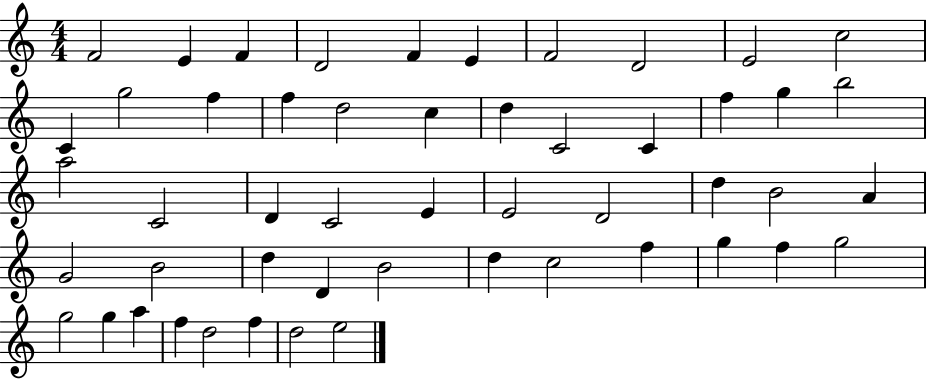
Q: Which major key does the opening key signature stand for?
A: C major